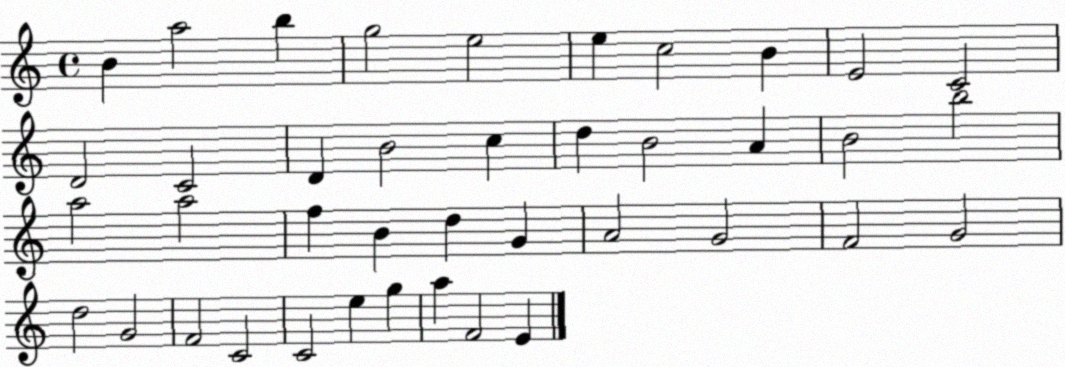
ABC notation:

X:1
T:
M:C
L:1/8
K:C
B2 a4 b2 | g4 e4 | e2 c4 B2 | E4 C4 |
D4 C4 | D2 B4 c2 | d2 B4 A2 | B4 b4 |
a4 a4 | f2 B2 d2 G2 | A4 G4 | F4 G4 |
d4 G4 | F4 C4 | C4 e2 g2 | a2 F4 E2 |]